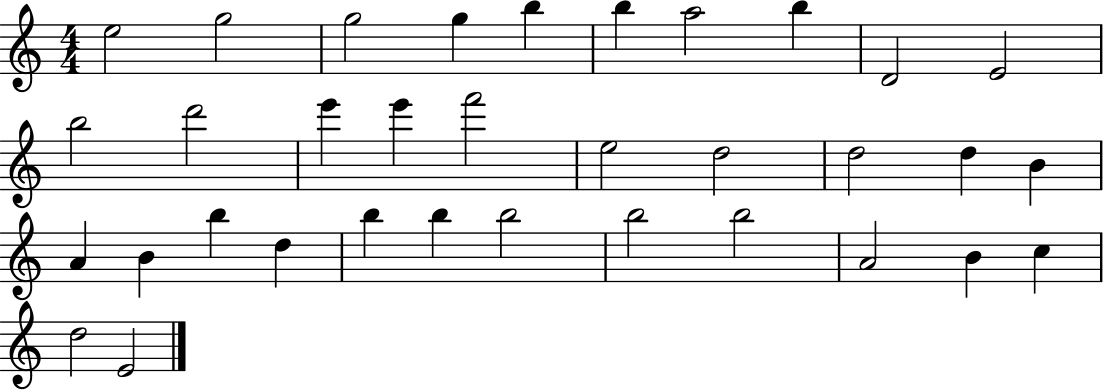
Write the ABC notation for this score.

X:1
T:
M:4/4
L:1/8
K:C
e4 g4 | g4 g2 b2 | b2 a4 b2 | D4 E4 |
b4 d'4 | e'2 e'2 f'4 | e4 d4 | d4 d2 B2 |
A2 B2 b2 d2 | b2 b2 b4 | b4 b4 | A4 B2 c2 |
d4 E4 |]